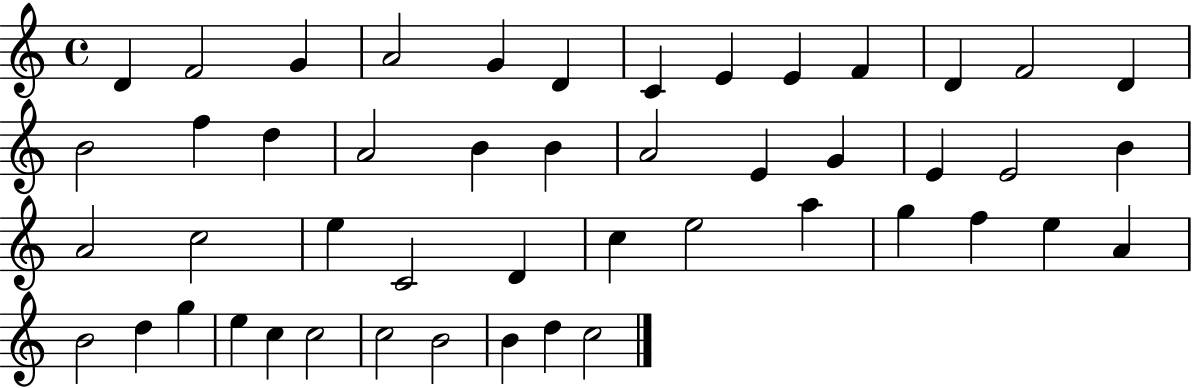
X:1
T:
M:C
L:1/8
K:C
D2 F4 G2 | A4 G2 D2 | C2 E2 E2 F2 | D2 F4 D2 |
B4 f2 d2 | A4 B2 B2 | A4 E2 G2 | E2 E4 B2 |
A4 c4 | e2 C4 D2 | c2 e4 a2 | g2 f2 e2 A2 |
B4 d2 g2 | e2 c2 c4 | c4 B4 | B2 d2 c4 |]